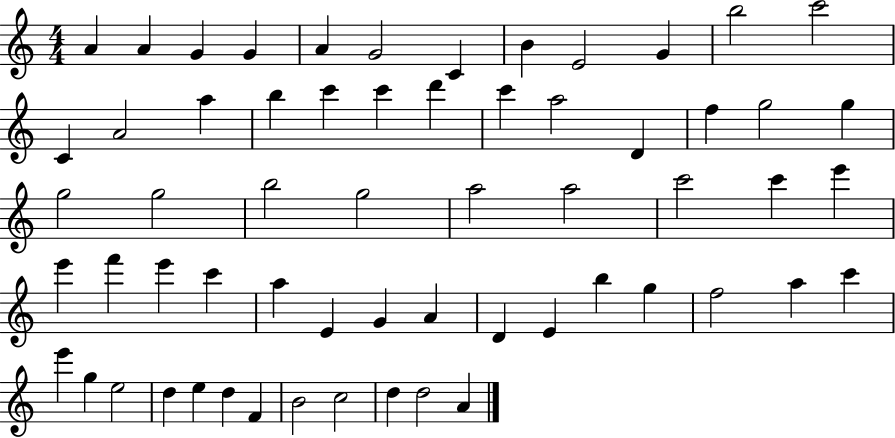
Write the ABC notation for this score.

X:1
T:
M:4/4
L:1/8
K:C
A2 A2 G2 G2 | A2 G4 C2 | B2 E4 G2 | b4 c'4 |
C2 A4 a2 | b2 c'2 c'2 d'2 | c'2 a4 D2 | f2 g4 g2 |
g4 g4 | b4 g4 | a4 a4 | c'4 c'2 e'2 |
e'2 f'2 e'2 c'2 | a2 E2 G2 A2 | D2 E2 b2 g2 | f4 a2 c'2 |
e'2 g2 e4 | d2 e2 d2 F2 | B4 c4 | d2 d4 A2 |]